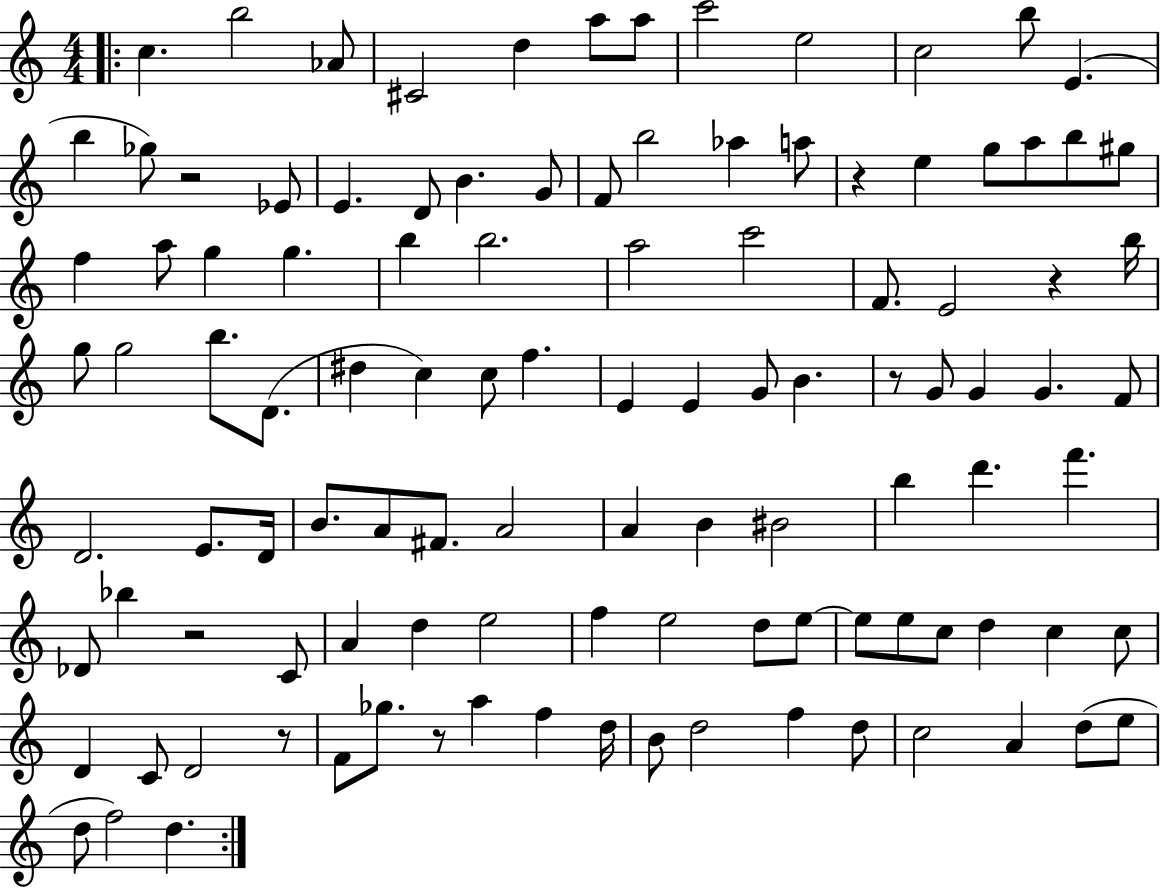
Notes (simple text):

C5/q. B5/h Ab4/e C#4/h D5/q A5/e A5/e C6/h E5/h C5/h B5/e E4/q. B5/q Gb5/e R/h Eb4/e E4/q. D4/e B4/q. G4/e F4/e B5/h Ab5/q A5/e R/q E5/q G5/e A5/e B5/e G#5/e F5/q A5/e G5/q G5/q. B5/q B5/h. A5/h C6/h F4/e. E4/h R/q B5/s G5/e G5/h B5/e. D4/e. D#5/q C5/q C5/e F5/q. E4/q E4/q G4/e B4/q. R/e G4/e G4/q G4/q. F4/e D4/h. E4/e. D4/s B4/e. A4/e F#4/e. A4/h A4/q B4/q B#4/h B5/q D6/q. F6/q. Db4/e Bb5/q R/h C4/e A4/q D5/q E5/h F5/q E5/h D5/e E5/e E5/e E5/e C5/e D5/q C5/q C5/e D4/q C4/e D4/h R/e F4/e Gb5/e. R/e A5/q F5/q D5/s B4/e D5/h F5/q D5/e C5/h A4/q D5/e E5/e D5/e F5/h D5/q.